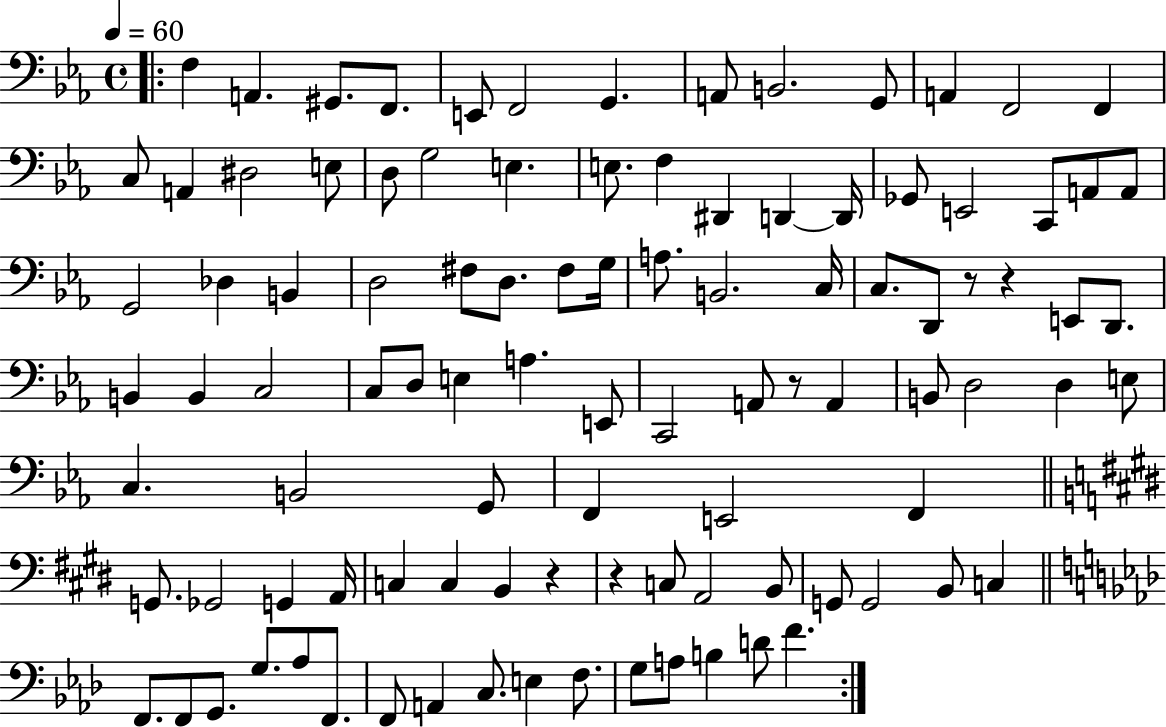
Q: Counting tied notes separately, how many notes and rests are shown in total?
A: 101